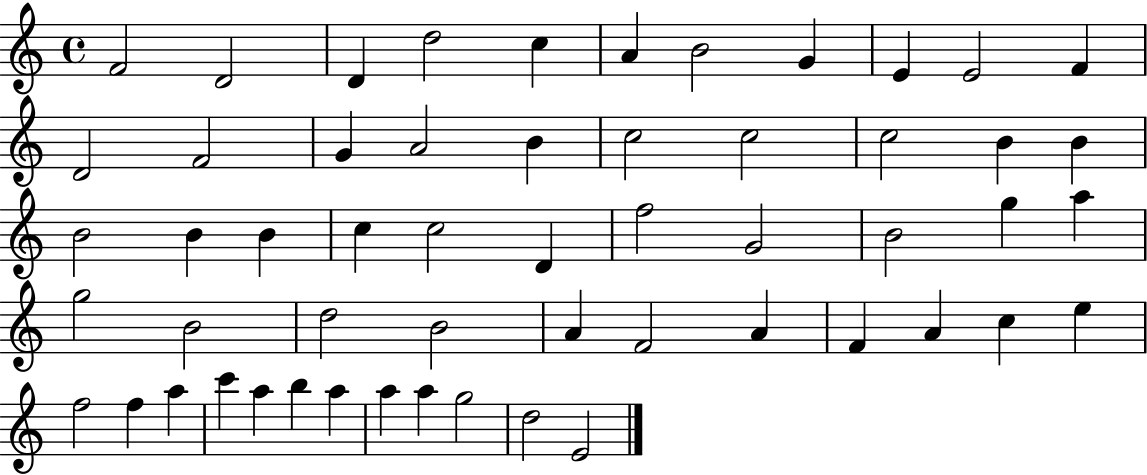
F4/h D4/h D4/q D5/h C5/q A4/q B4/h G4/q E4/q E4/h F4/q D4/h F4/h G4/q A4/h B4/q C5/h C5/h C5/h B4/q B4/q B4/h B4/q B4/q C5/q C5/h D4/q F5/h G4/h B4/h G5/q A5/q G5/h B4/h D5/h B4/h A4/q F4/h A4/q F4/q A4/q C5/q E5/q F5/h F5/q A5/q C6/q A5/q B5/q A5/q A5/q A5/q G5/h D5/h E4/h